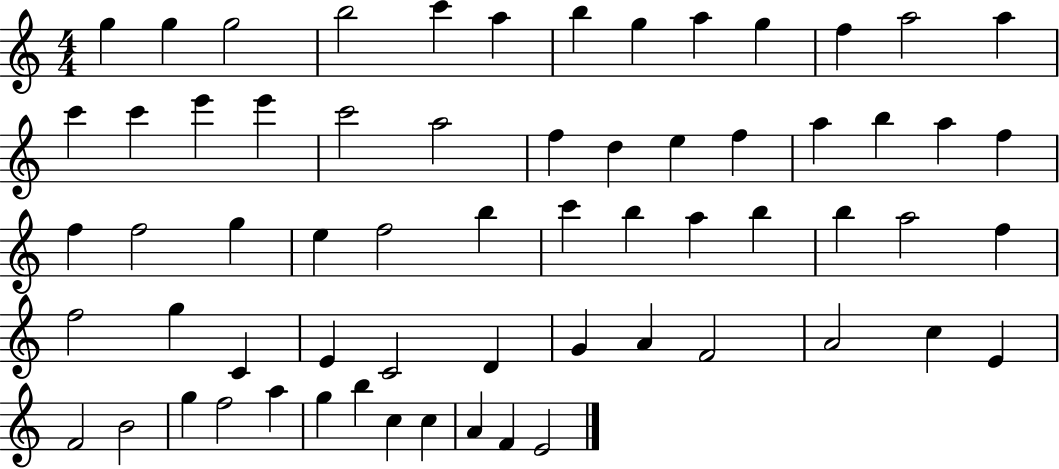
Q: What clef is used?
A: treble